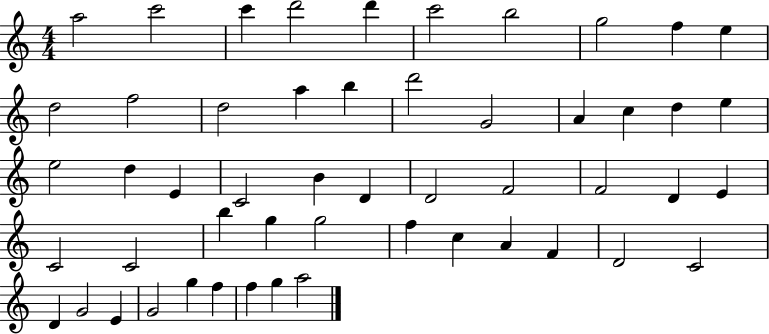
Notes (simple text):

A5/h C6/h C6/q D6/h D6/q C6/h B5/h G5/h F5/q E5/q D5/h F5/h D5/h A5/q B5/q D6/h G4/h A4/q C5/q D5/q E5/q E5/h D5/q E4/q C4/h B4/q D4/q D4/h F4/h F4/h D4/q E4/q C4/h C4/h B5/q G5/q G5/h F5/q C5/q A4/q F4/q D4/h C4/h D4/q G4/h E4/q G4/h G5/q F5/q F5/q G5/q A5/h